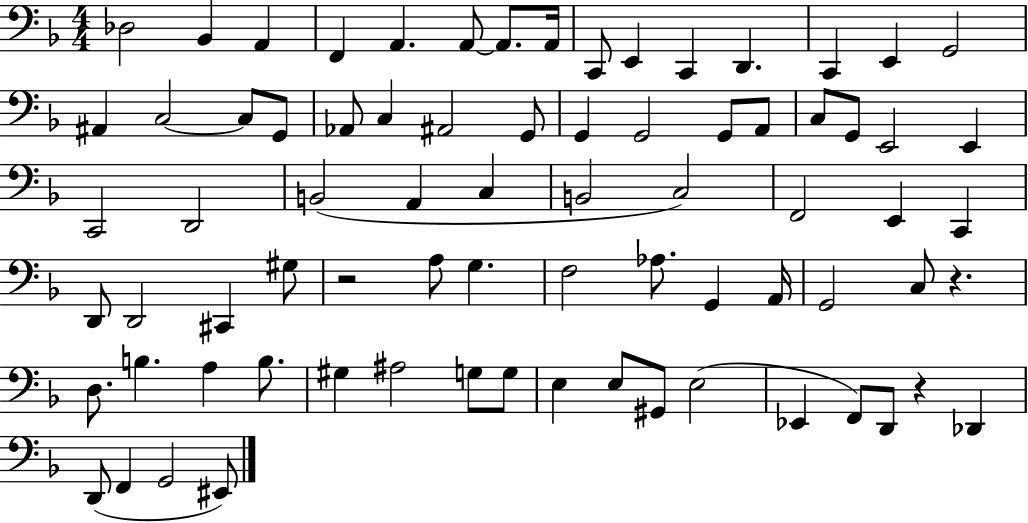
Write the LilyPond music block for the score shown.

{
  \clef bass
  \numericTimeSignature
  \time 4/4
  \key f \major
  des2 bes,4 a,4 | f,4 a,4. a,8~ a,8. a,16 | c,8 e,4 c,4 d,4. | c,4 e,4 g,2 | \break ais,4 c2~ c8 g,8 | aes,8 c4 ais,2 g,8 | g,4 g,2 g,8 a,8 | c8 g,8 e,2 e,4 | \break c,2 d,2 | b,2( a,4 c4 | b,2 c2) | f,2 e,4 c,4 | \break d,8 d,2 cis,4 gis8 | r2 a8 g4. | f2 aes8. g,4 a,16 | g,2 c8 r4. | \break d8. b4. a4 b8. | gis4 ais2 g8 g8 | e4 e8 gis,8 e2( | ees,4 f,8) d,8 r4 des,4 | \break d,8( f,4 g,2 eis,8) | \bar "|."
}